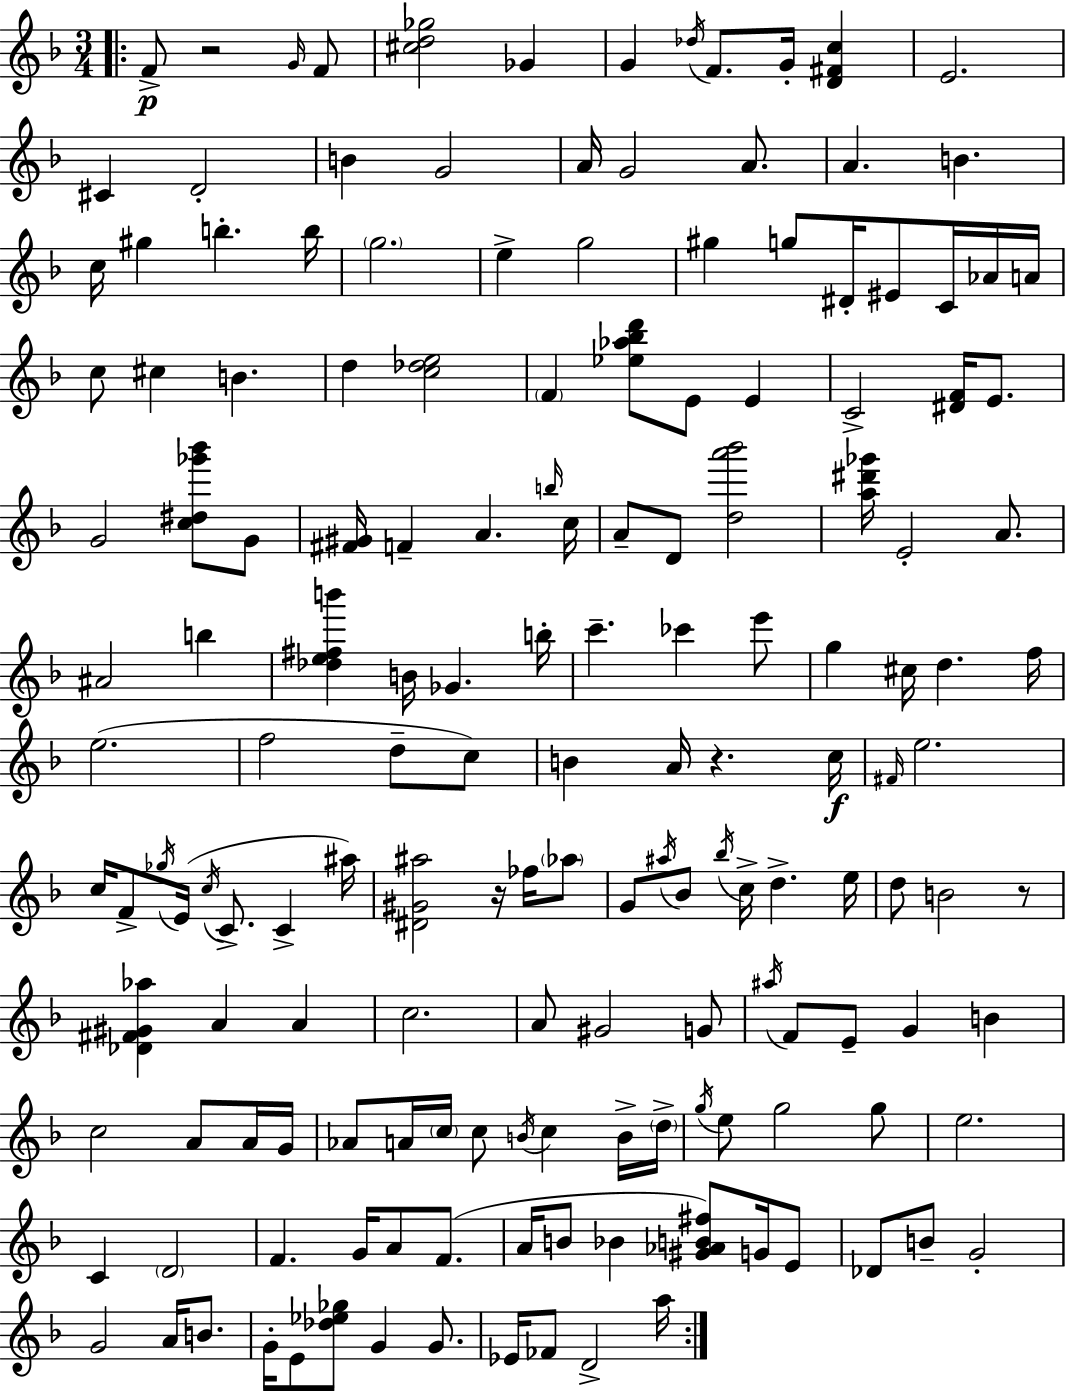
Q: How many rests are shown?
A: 4